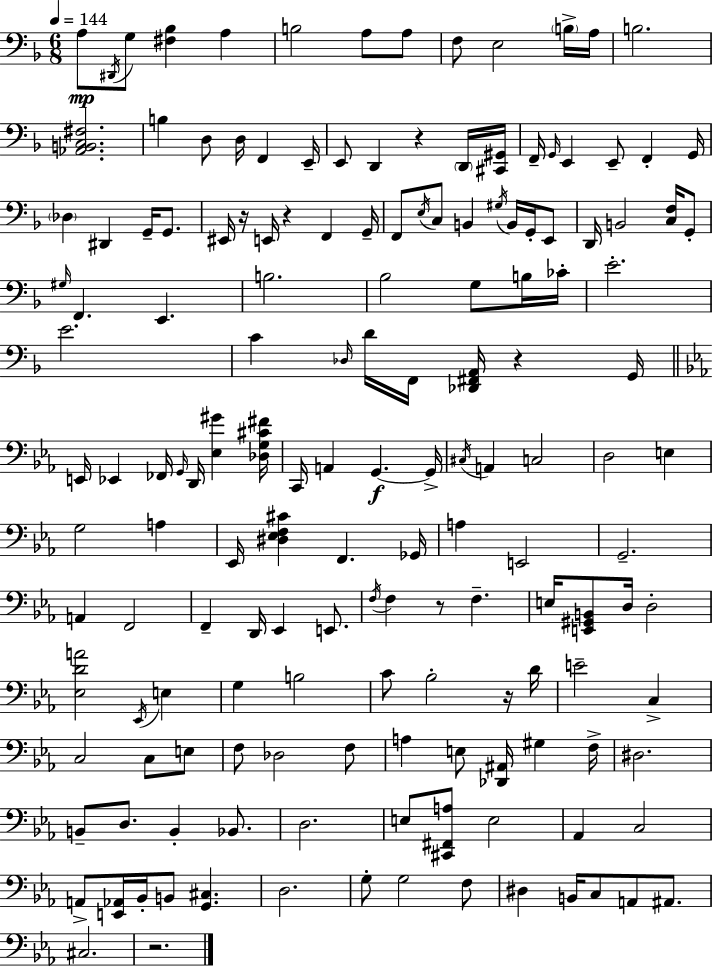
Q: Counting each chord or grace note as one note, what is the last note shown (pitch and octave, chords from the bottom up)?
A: C#3